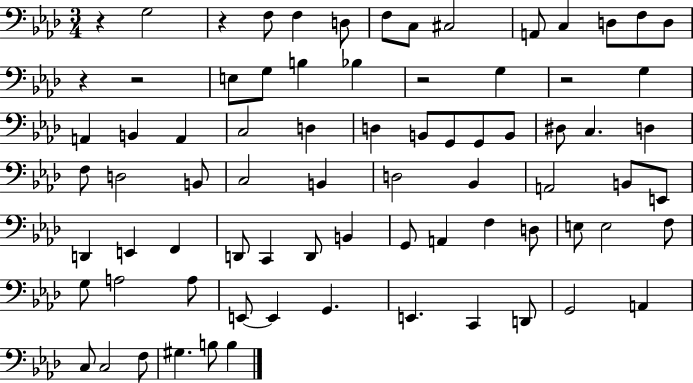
R/q G3/h R/q F3/e F3/q D3/e F3/e C3/e C#3/h A2/e C3/q D3/e F3/e D3/e R/q R/h E3/e G3/e B3/q Bb3/q R/h G3/q R/h G3/q A2/q B2/q A2/q C3/h D3/q D3/q B2/e G2/e G2/e B2/e D#3/e C3/q. D3/q F3/e D3/h B2/e C3/h B2/q D3/h Bb2/q A2/h B2/e E2/e D2/q E2/q F2/q D2/e C2/q D2/e B2/q G2/e A2/q F3/q D3/e E3/e E3/h F3/e G3/e A3/h A3/e E2/e E2/q G2/q. E2/q. C2/q D2/e G2/h A2/q C3/e C3/h F3/e G#3/q. B3/e B3/q